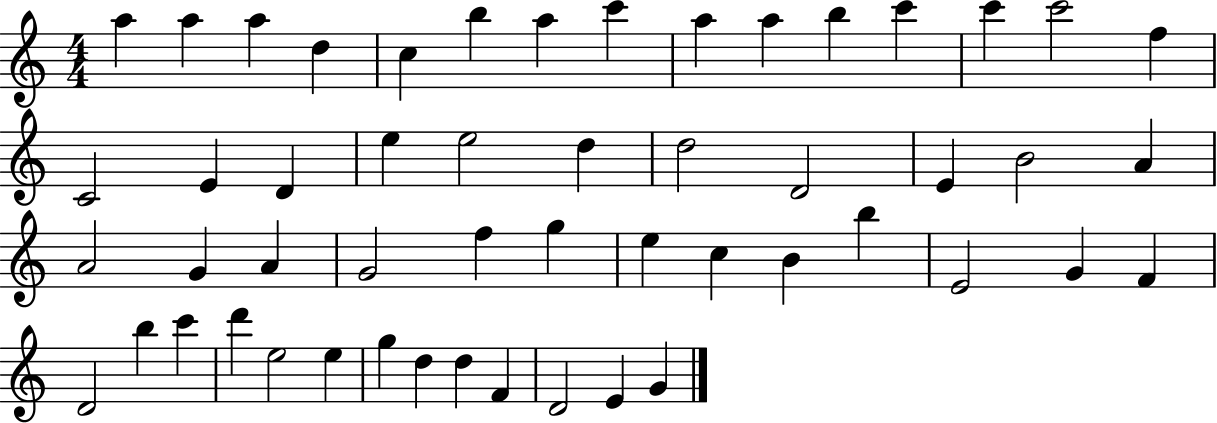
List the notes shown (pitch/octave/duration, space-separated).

A5/q A5/q A5/q D5/q C5/q B5/q A5/q C6/q A5/q A5/q B5/q C6/q C6/q C6/h F5/q C4/h E4/q D4/q E5/q E5/h D5/q D5/h D4/h E4/q B4/h A4/q A4/h G4/q A4/q G4/h F5/q G5/q E5/q C5/q B4/q B5/q E4/h G4/q F4/q D4/h B5/q C6/q D6/q E5/h E5/q G5/q D5/q D5/q F4/q D4/h E4/q G4/q